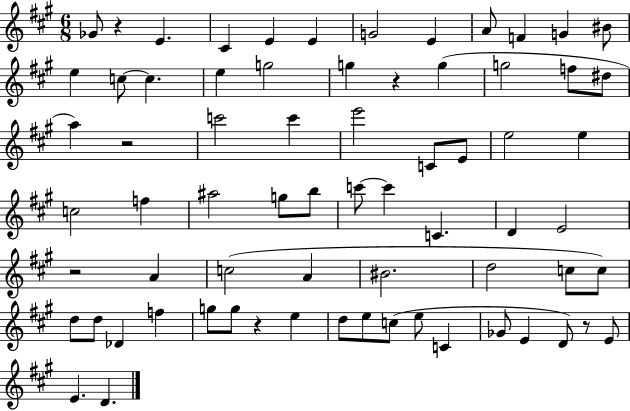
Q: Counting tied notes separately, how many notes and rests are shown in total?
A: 70